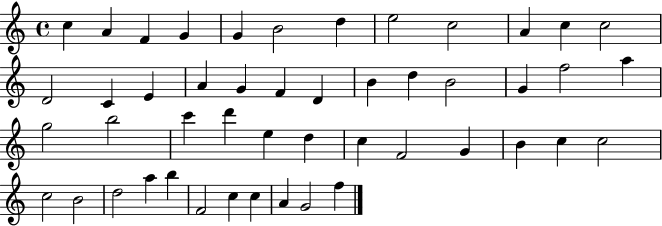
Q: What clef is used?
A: treble